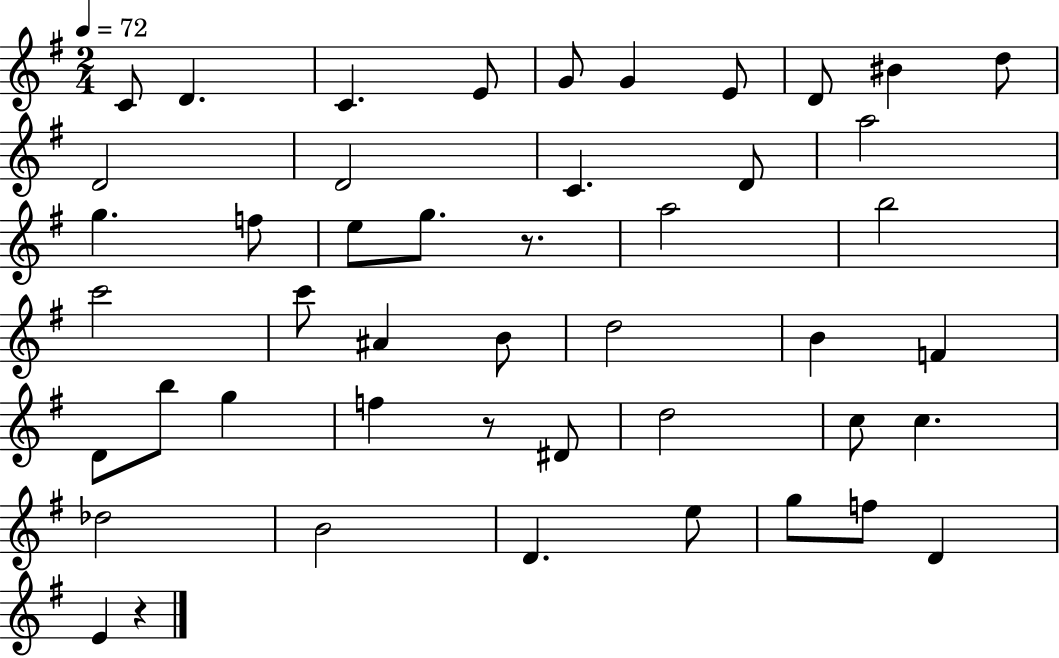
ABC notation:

X:1
T:
M:2/4
L:1/8
Q:1/4=72
K:G
C D3 | C3 E | G G2 E | D ^B2 d |
D4 | D4 | C3 D | a4 |
g3 =f | e g3/2 z3/2 | a4 | b4 |
c'4 | c' ^A2 B | d4 | B2 =F2 |
D b g2 | =f2 z ^D | d4 | c c3 |
_d4 | B4 | D3 e | g =f D2 |
E2 z2 |]